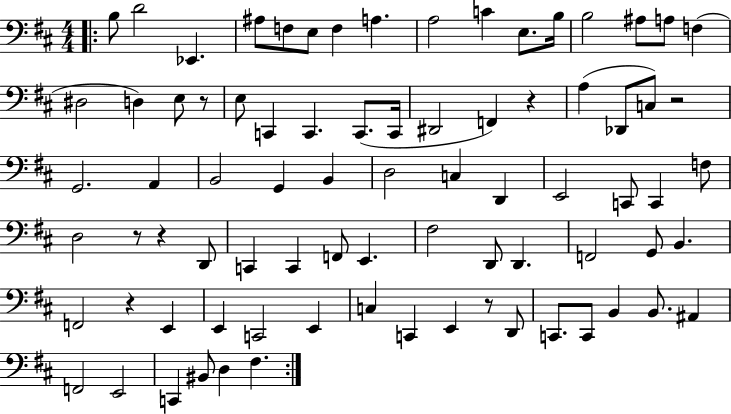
B3/e D4/h Eb2/q. A#3/e F3/e E3/e F3/q A3/q. A3/h C4/q E3/e. B3/s B3/h A#3/e A3/e F3/q D#3/h D3/q E3/e R/e E3/e C2/q C2/q. C2/e. C2/s D#2/h F2/q R/q A3/q Db2/e C3/e R/h G2/h. A2/q B2/h G2/q B2/q D3/h C3/q D2/q E2/h C2/e C2/q F3/e D3/h R/e R/q D2/e C2/q C2/q F2/e E2/q. F#3/h D2/e D2/q. F2/h G2/e B2/q. F2/h R/q E2/q E2/q C2/h E2/q C3/q C2/q E2/q R/e D2/e C2/e. C2/e B2/q B2/e. A#2/q F2/h E2/h C2/q B#2/e D3/q F#3/q.